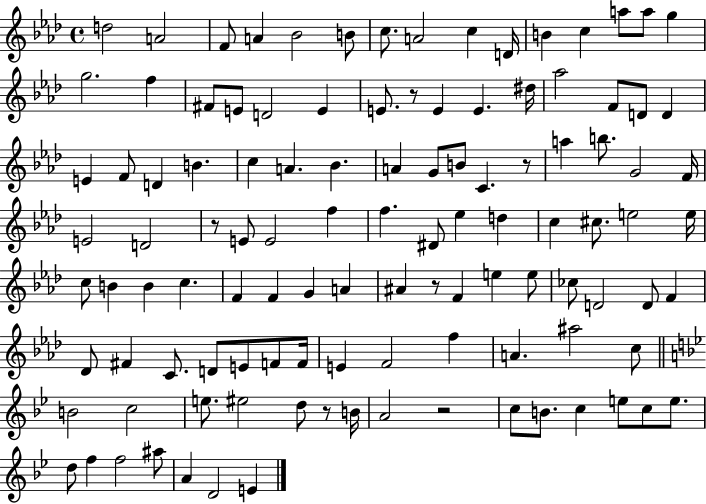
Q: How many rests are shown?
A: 6